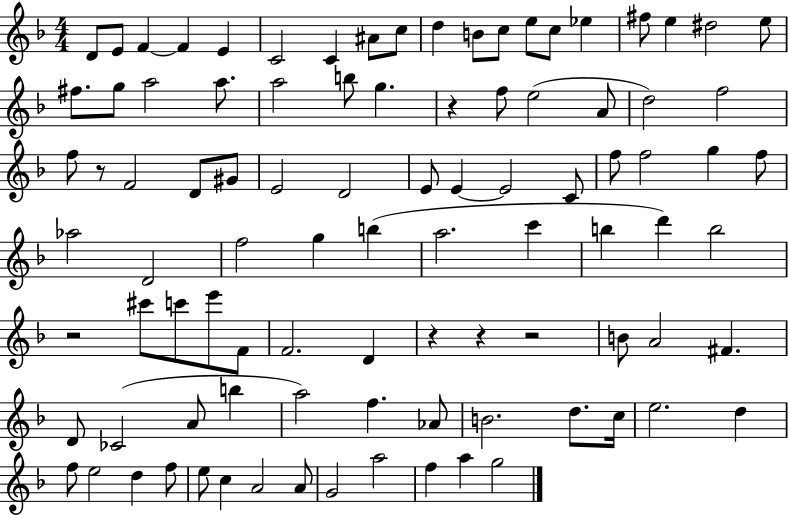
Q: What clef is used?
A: treble